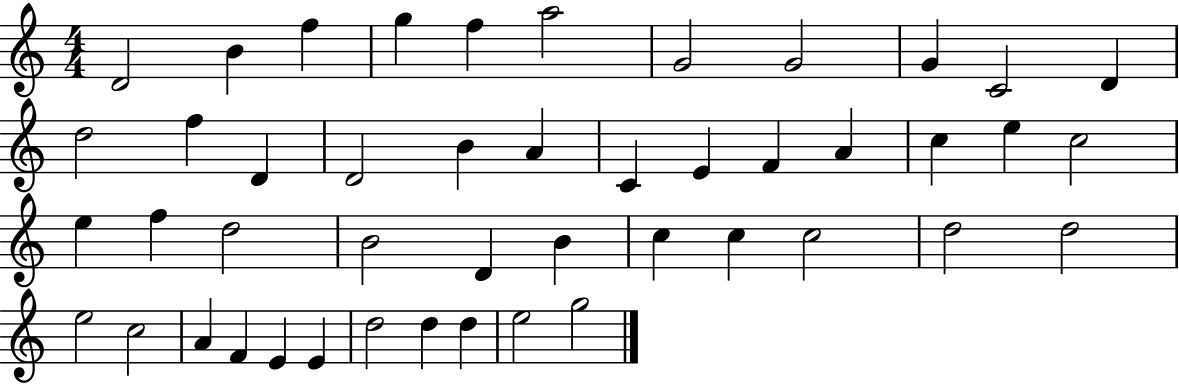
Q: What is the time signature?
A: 4/4